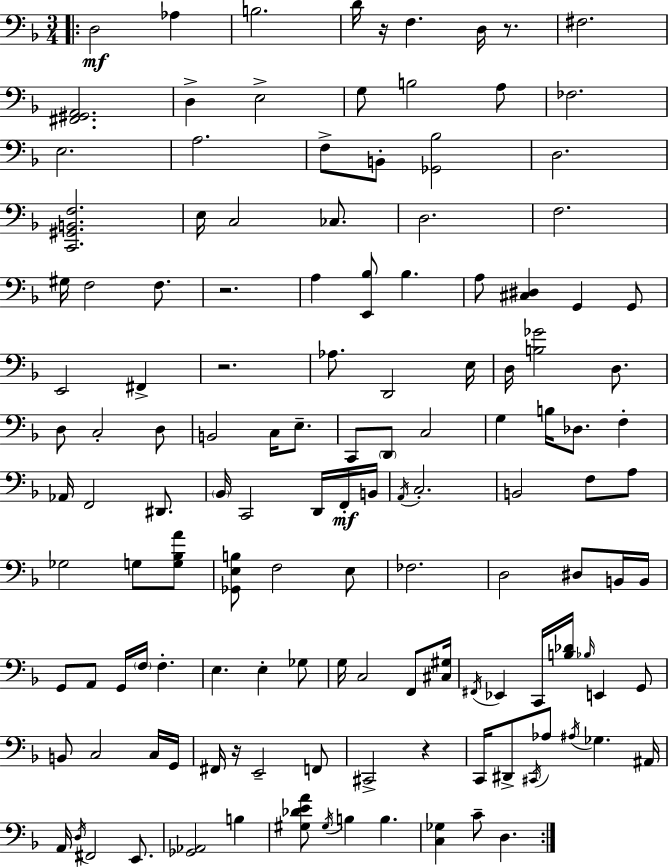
{
  \clef bass
  \numericTimeSignature
  \time 3/4
  \key d \minor
  \repeat volta 2 { \bar ".|:" d2\mf aes4 | b2. | d'16 r16 f4. d16 r8. | fis2. | \break <fis, gis, a,>2. | d4-> e2-> | g8 b2 a8 | fes2. | \break e2. | a2. | f8-> b,8-. <ges, bes>2 | d2. | \break <c, gis, b, f>2. | e16 c2 ces8. | d2. | f2. | \break gis16 f2 f8. | r2. | a4 <e, bes>8 bes4. | a8 <cis dis>4 g,4 g,8 | \break e,2 fis,4-> | r2. | aes8. d,2 e16 | d16 <b ges'>2 d8. | \break d8 c2-. d8 | b,2 c16 e8.-- | c,8 \parenthesize d,8 c2 | g4 b16 des8. f4-. | \break aes,16 f,2 dis,8. | \parenthesize bes,16 c,2 d,16 f,16-.\mf b,16 | \acciaccatura { a,16 } c2.-. | b,2 f8 a8 | \break ges2 g8 <g bes a'>8 | <ges, e b>8 f2 e8 | fes2. | d2 dis8 b,16 b,16 | \break g,8 a,8 g,16 \parenthesize f16 f4.-. | e4. e4-. ges8 | g16 c2 f,8 <cis gis>16 | \acciaccatura { fis,16 } ees,4 c,16 <b des'>16 \grace { bes16 } e,4 g,8 | \break b,8 c2 c16 g,16 | fis,16 r16 e,2-- f,8 | cis,2-> r4 | c,16 dis,8-> \acciaccatura { cis,16 } aes8 \acciaccatura { ais16 } ges4. ais,16 | \break a,16 \acciaccatura { d16 } fis,2 e,8. | <ges, aes,>2 b4 | <gis des' e' a'>8 \acciaccatura { gis16 } b4 b4. | <c ges>4 c'8-- d4. | \break }
}